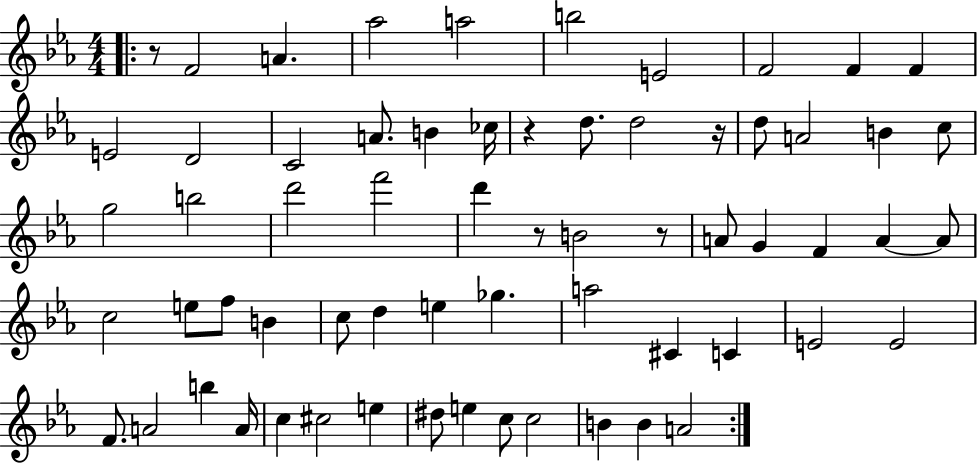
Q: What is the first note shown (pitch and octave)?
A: F4